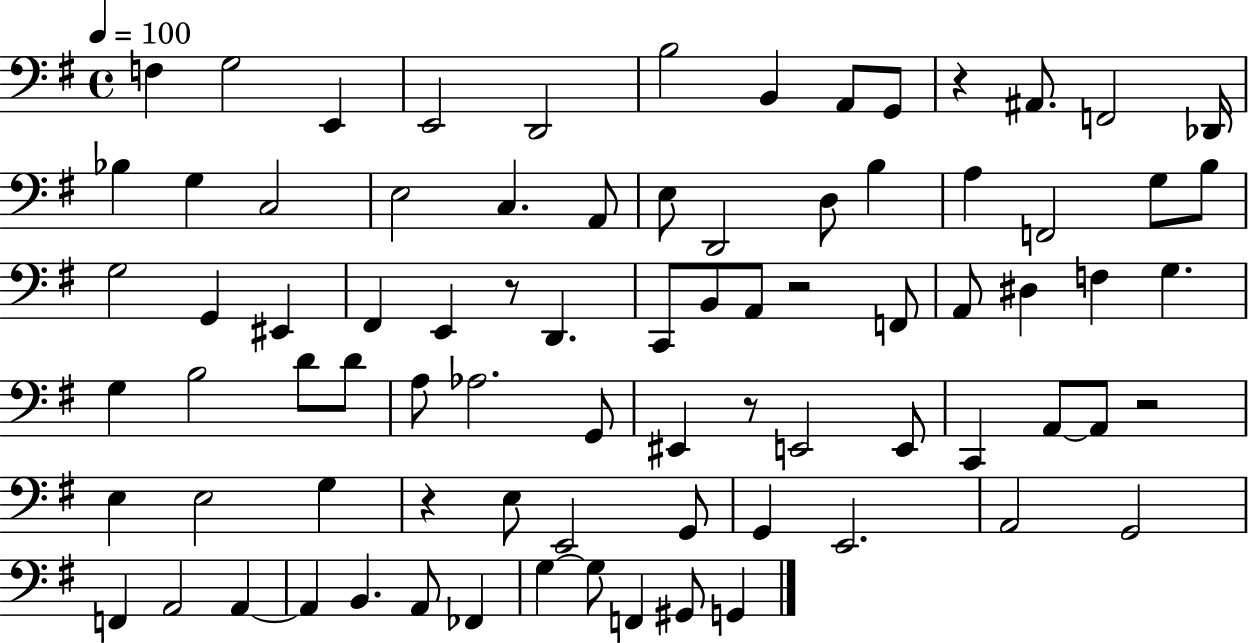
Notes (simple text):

F3/q G3/h E2/q E2/h D2/h B3/h B2/q A2/e G2/e R/q A#2/e. F2/h Db2/s Bb3/q G3/q C3/h E3/h C3/q. A2/e E3/e D2/h D3/e B3/q A3/q F2/h G3/e B3/e G3/h G2/q E#2/q F#2/q E2/q R/e D2/q. C2/e B2/e A2/e R/h F2/e A2/e D#3/q F3/q G3/q. G3/q B3/h D4/e D4/e A3/e Ab3/h. G2/e E#2/q R/e E2/h E2/e C2/q A2/e A2/e R/h E3/q E3/h G3/q R/q E3/e E2/h G2/e G2/q E2/h. A2/h G2/h F2/q A2/h A2/q A2/q B2/q. A2/e Fb2/q G3/q G3/e F2/q G#2/e G2/q